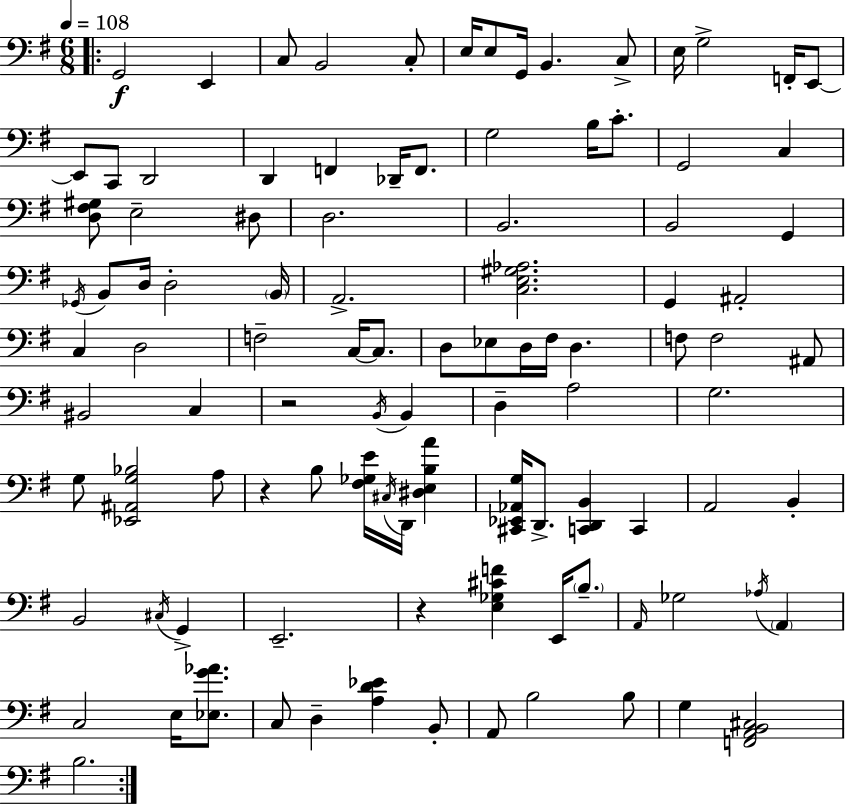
X:1
T:
M:6/8
L:1/8
Q:1/4=108
K:G clef=bass
|: !f!G,,4 E,,2 | C, B,,4 .C, | E,/2 E, G,,/2 B,,3 !accent!C, | E,/2 !accent!G,4 .=F,,/2 E,,- |
E,, C,, D,,4 | D,,2 =F,,2 !tenuto!_D,,/2 =F,,3/2 | G,4 B,/2 .C3/2 | G,,4 C,2 |
[D,F,^G,] !tenuto!E,4 ^D, | D,6 | B,,6 | B,,4 G,,2 |
{/_G,,/2} B,, D,/2 .D,4 B,,/2 | !accent!A,,6 | [C,E,^G,_A,]6 | G,,2 .^A,,4 |
C,2 D,4 | !tenuto!=F,4 C,/2- C,3/2 | D, _E, D,/2 F,/2 D,3 | =F, =F,4 ^A,, |
^B,,4 C,2 | z4 {/B,,/2} B,,2 | !tenuto!D,2 A,4 | G,6 |
G, [_E,,^A,,G,_B,]4 =A, | z2 B, [F,_G,E]/2 {/^C,/2} D,,/2 [^D,E,B,A]2 | [^C,,_E,,_A,,G,]/2 !accent!D,,3/2 [=C,,D,,B,,]2 =C,,2 | A,,4 .B,,2 |
B,,4 {/^C,/2} !accent!G,,2 | !tenuto!E,,6 | z2 [E,_G,^C=F]2 E,,/2 !tenuto!B,3/2 | {A,,/2} _G,4 {/_A,/2} =A,,2 |
C,4 E,/2 [_E,G_A]3/2 | C, !tenuto!D,2 [A,D_E]2 .B,, | A,, B,4 B, | G,2 [=F,,A,,B,,^C,]4 |
B,6 :|